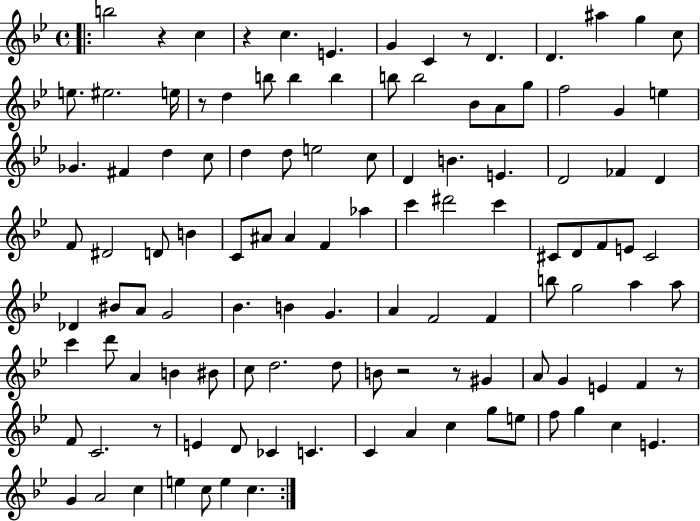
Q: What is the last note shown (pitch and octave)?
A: C5